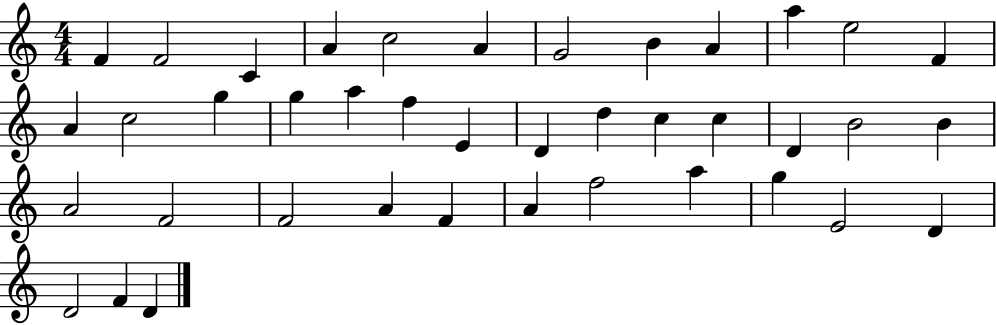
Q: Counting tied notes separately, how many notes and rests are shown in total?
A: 40